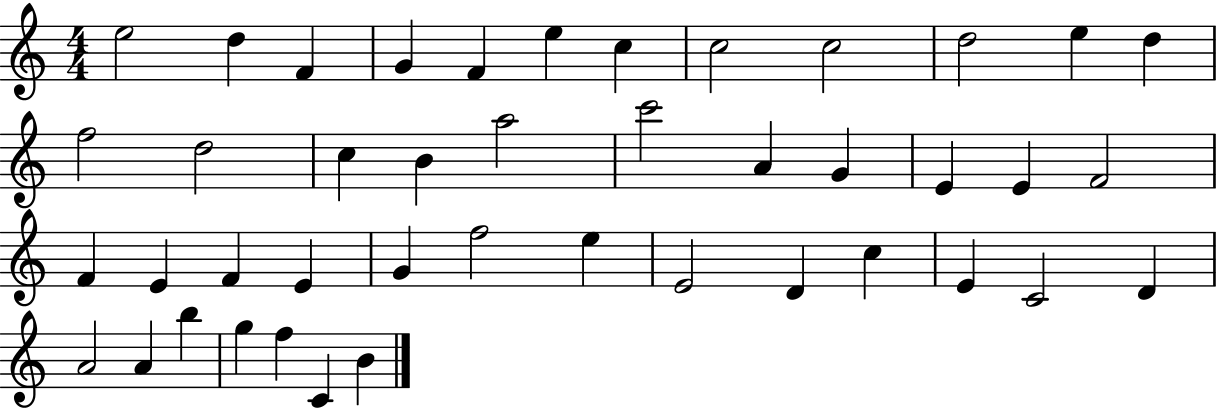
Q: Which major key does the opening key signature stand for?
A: C major